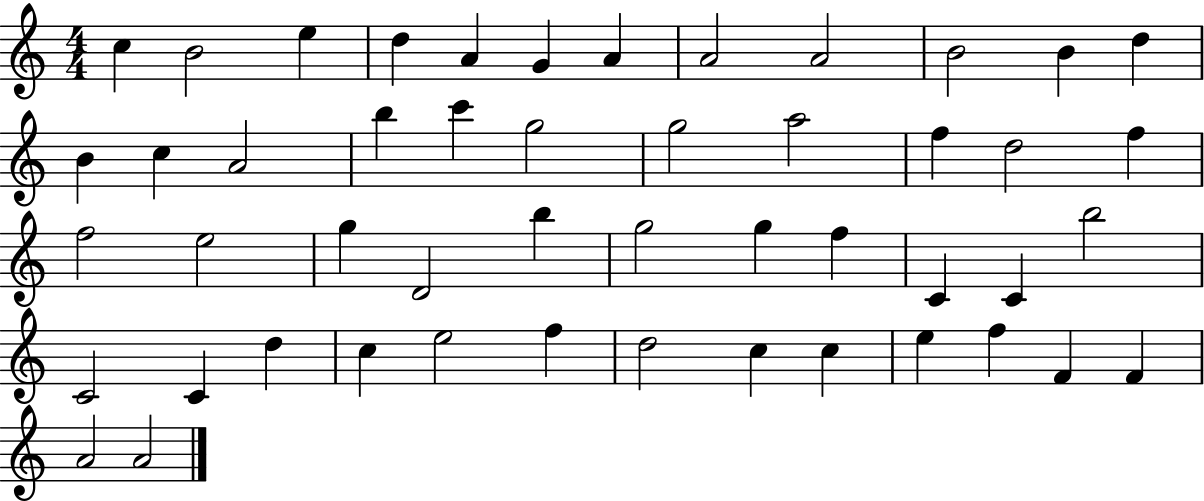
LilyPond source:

{
  \clef treble
  \numericTimeSignature
  \time 4/4
  \key c \major
  c''4 b'2 e''4 | d''4 a'4 g'4 a'4 | a'2 a'2 | b'2 b'4 d''4 | \break b'4 c''4 a'2 | b''4 c'''4 g''2 | g''2 a''2 | f''4 d''2 f''4 | \break f''2 e''2 | g''4 d'2 b''4 | g''2 g''4 f''4 | c'4 c'4 b''2 | \break c'2 c'4 d''4 | c''4 e''2 f''4 | d''2 c''4 c''4 | e''4 f''4 f'4 f'4 | \break a'2 a'2 | \bar "|."
}